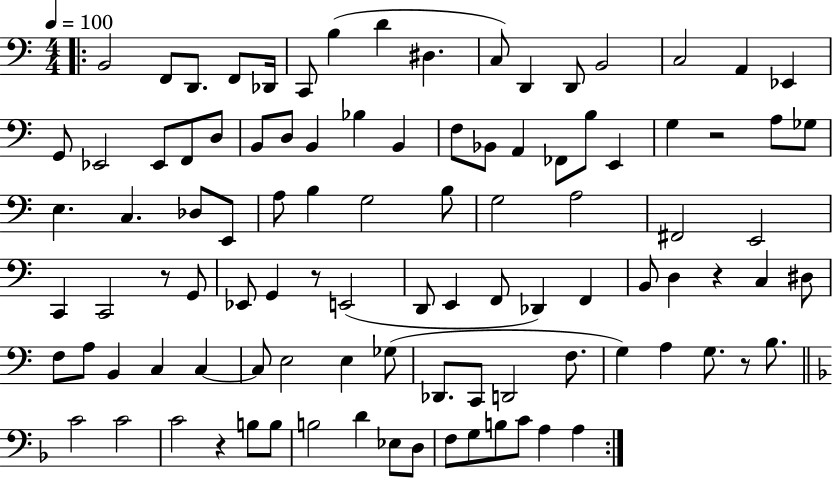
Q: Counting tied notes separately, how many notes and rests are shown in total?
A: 100